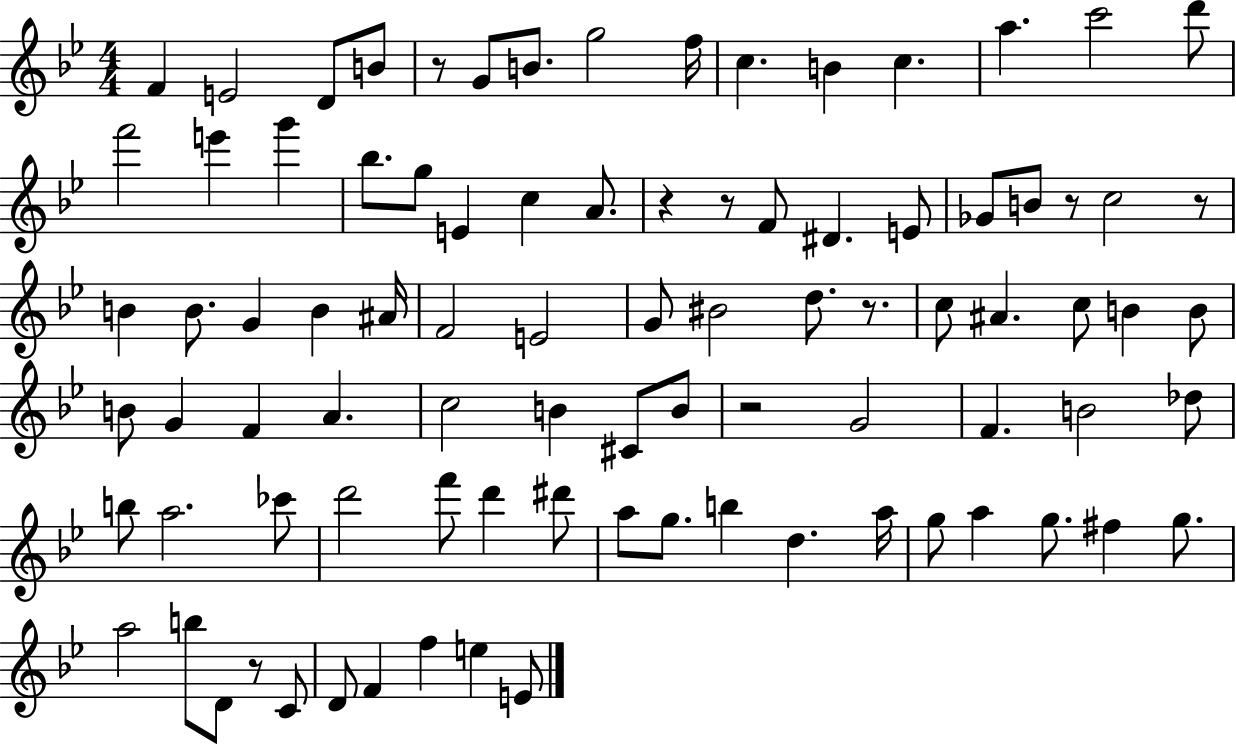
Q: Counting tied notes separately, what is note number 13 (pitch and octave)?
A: C6